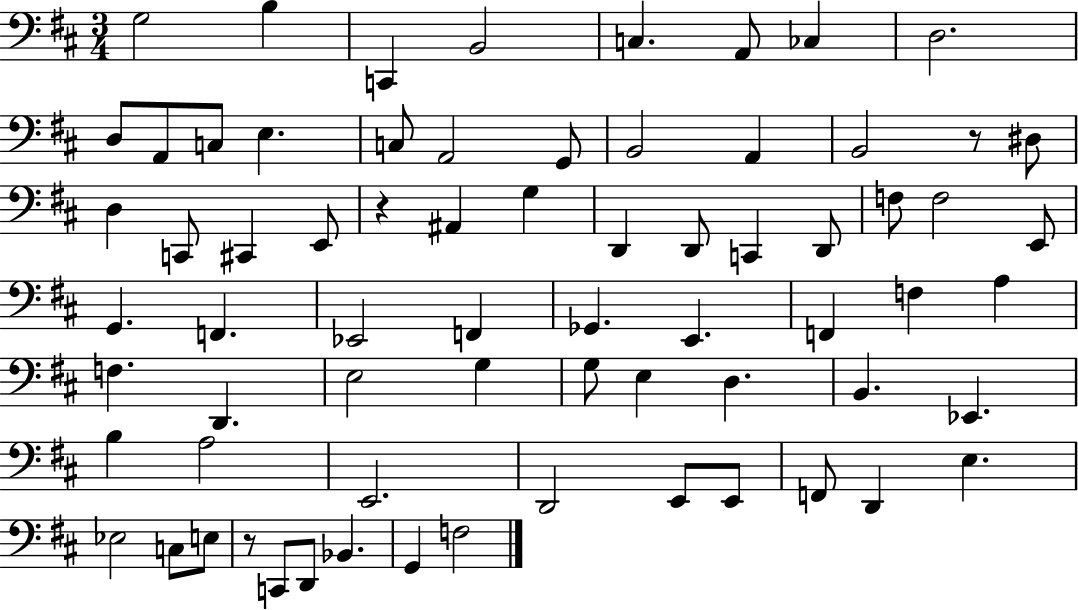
G3/h B3/q C2/q B2/h C3/q. A2/e Cb3/q D3/h. D3/e A2/e C3/e E3/q. C3/e A2/h G2/e B2/h A2/q B2/h R/e D#3/e D3/q C2/e C#2/q E2/e R/q A#2/q G3/q D2/q D2/e C2/q D2/e F3/e F3/h E2/e G2/q. F2/q. Eb2/h F2/q Gb2/q. E2/q. F2/q F3/q A3/q F3/q. D2/q. E3/h G3/q G3/e E3/q D3/q. B2/q. Eb2/q. B3/q A3/h E2/h. D2/h E2/e E2/e F2/e D2/q E3/q. Eb3/h C3/e E3/e R/e C2/e D2/e Bb2/q. G2/q F3/h